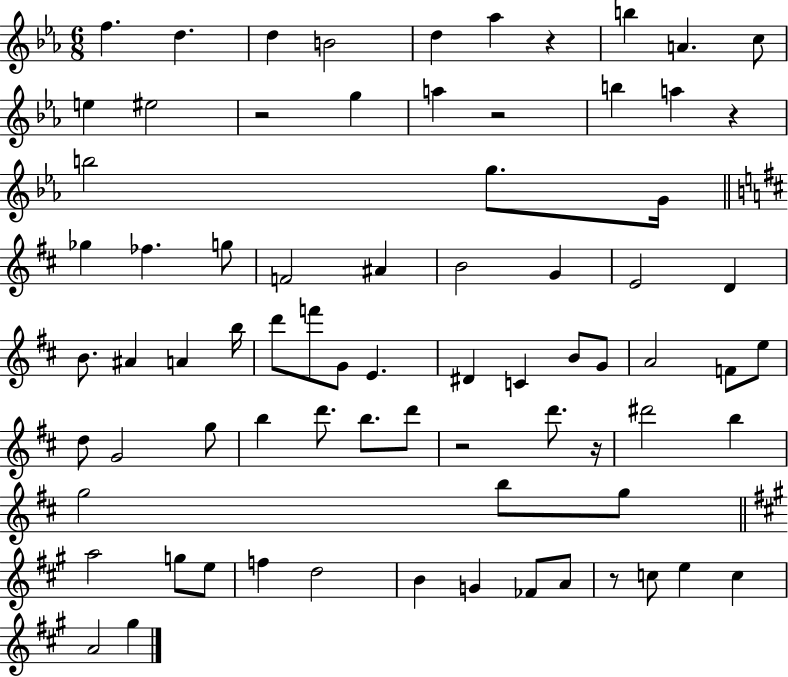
X:1
T:
M:6/8
L:1/8
K:Eb
f3 d3 | d2 =B4 | d2 a2 z2 | =b2 =A3 c |
=e2 ^e4 | z4 g2 | =a2 z4 | =b2 =a2 z2 |
=b4 g3/2 G/2 ||
K:D
_g2 _f3 =g | =F4 ^A2 | B4 G2 | E4 D2 |
B3/2 ^A2 =A2 b/2 | d' =f' G E3 | ^D2 =C2 B G | A4 =F e |
d G4 g | b2 d'3/2 b3/2 d' | z4 d'3/2 z/2 | ^d'4 b2 |
g4 b g ||
K:A
a4 =g e | =f2 d4 | B2 =G2 _F A | z =c e2 =c2 |
A4 g2 |]